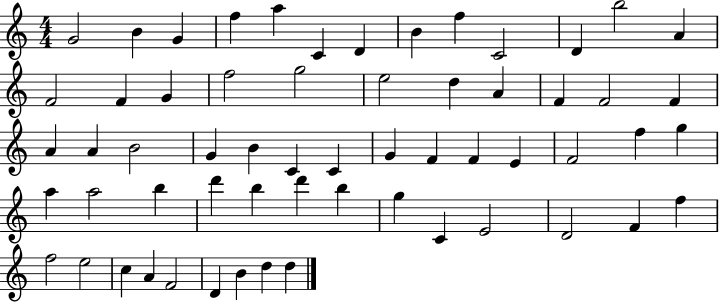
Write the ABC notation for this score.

X:1
T:
M:4/4
L:1/8
K:C
G4 B2 G2 | f2 a2 C2 D2 | B2 f2 C4 | D2 b4 A2 |
F4 F2 G2 | f4 g4 | e4 d2 A2 | F2 F4 F2 |
A2 A2 B4 | G2 B2 C2 C2 | G2 F2 F2 E2 | F4 f2 g2 |
a2 a4 b2 | d'2 b2 d'2 b2 | g2 C2 E4 | D4 F2 f2 |
f4 e4 | c2 A2 F4 | D2 B2 d2 d2 |]